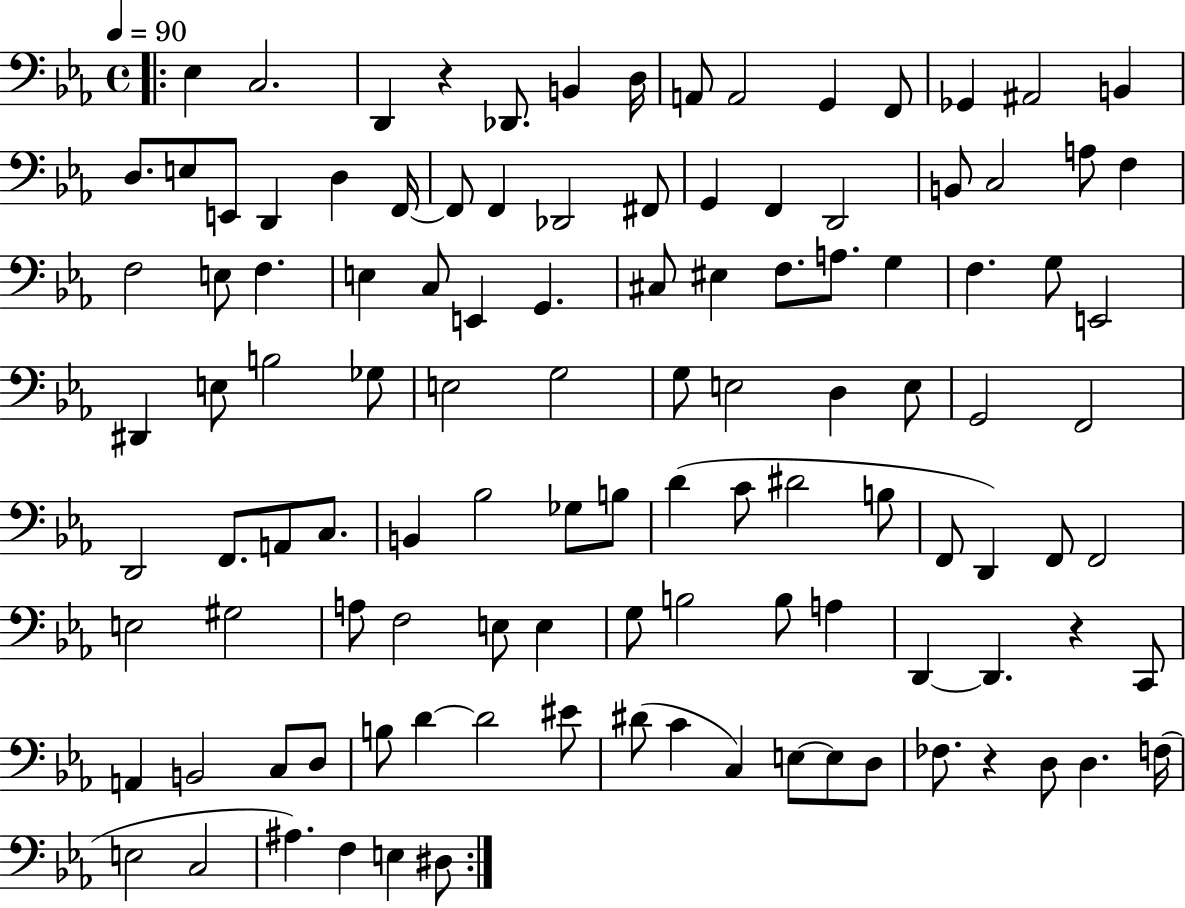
{
  \clef bass
  \time 4/4
  \defaultTimeSignature
  \key ees \major
  \tempo 4 = 90
  \repeat volta 2 { \bar ".|:" ees4 c2. | d,4 r4 des,8. b,4 d16 | a,8 a,2 g,4 f,8 | ges,4 ais,2 b,4 | \break d8. e8 e,8 d,4 d4 f,16~ | f,8 f,4 des,2 fis,8 | g,4 f,4 d,2 | b,8 c2 a8 f4 | \break f2 e8 f4. | e4 c8 e,4 g,4. | cis8 eis4 f8. a8. g4 | f4. g8 e,2 | \break dis,4 e8 b2 ges8 | e2 g2 | g8 e2 d4 e8 | g,2 f,2 | \break d,2 f,8. a,8 c8. | b,4 bes2 ges8 b8 | d'4( c'8 dis'2 b8 | f,8 d,4) f,8 f,2 | \break e2 gis2 | a8 f2 e8 e4 | g8 b2 b8 a4 | d,4~ d,4. r4 c,8 | \break a,4 b,2 c8 d8 | b8 d'4~ d'2 eis'8 | dis'8( c'4 c4) e8~ e8 d8 | fes8. r4 d8 d4. f16( | \break e2 c2 | ais4.) f4 e4 dis8 | }
}